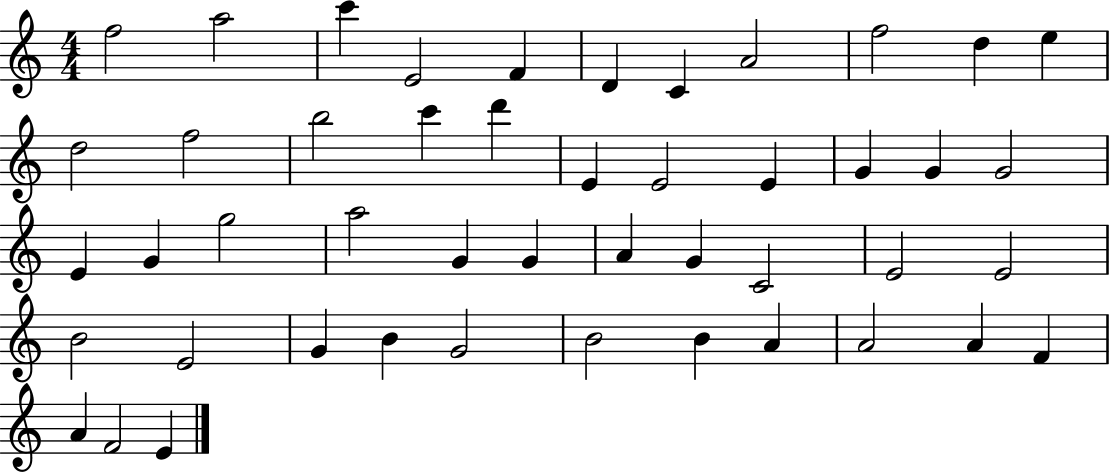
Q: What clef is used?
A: treble